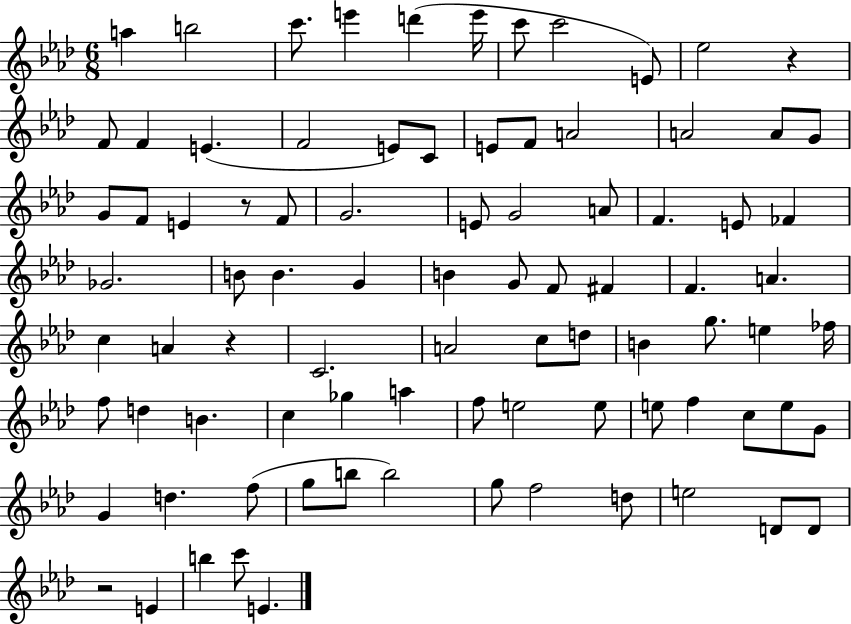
A5/q B5/h C6/e. E6/q D6/q E6/s C6/e C6/h E4/e Eb5/h R/q F4/e F4/q E4/q. F4/h E4/e C4/e E4/e F4/e A4/h A4/h A4/e G4/e G4/e F4/e E4/q R/e F4/e G4/h. E4/e G4/h A4/e F4/q. E4/e Fb4/q Gb4/h. B4/e B4/q. G4/q B4/q G4/e F4/e F#4/q F4/q. A4/q. C5/q A4/q R/q C4/h. A4/h C5/e D5/e B4/q G5/e. E5/q Fb5/s F5/e D5/q B4/q. C5/q Gb5/q A5/q F5/e E5/h E5/e E5/e F5/q C5/e E5/e G4/e G4/q D5/q. F5/e G5/e B5/e B5/h G5/e F5/h D5/e E5/h D4/e D4/e R/h E4/q B5/q C6/e E4/q.